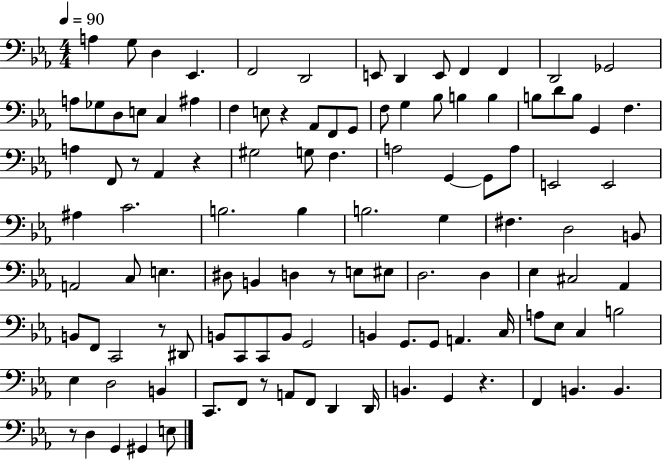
{
  \clef bass
  \numericTimeSignature
  \time 4/4
  \key ees \major
  \tempo 4 = 90
  a4 g8 d4 ees,4. | f,2 d,2 | e,8 d,4 e,8 f,4 f,4 | d,2 ges,2 | \break a8 ges8 d8 e8 c4 ais4 | f4 e8 r4 aes,8 f,8 g,8 | f8 g4 bes8 b4 b4 | b8 d'8 b8 g,4 f4. | \break a4 f,8 r8 aes,4 r4 | gis2 g8 f4. | a2 g,4~ g,8 a8 | e,2 e,2 | \break ais4 c'2. | b2. b4 | b2. g4 | fis4. d2 b,8 | \break a,2 c8 e4. | dis8 b,4 d4 r8 e8 eis8 | d2. d4 | ees4 cis2 aes,4 | \break b,8 f,8 c,2 r8 dis,8 | b,8 c,8 c,8 b,8 g,2 | b,4 g,8. g,8 a,4. c16 | a8 ees8 c4 b2 | \break ees4 d2 b,4 | c,8. f,8 r8 a,8 f,8 d,4 d,16 | b,4. g,4 r4. | f,4 b,4. b,4. | \break r8 d4 g,4 gis,4 e8 | \bar "|."
}